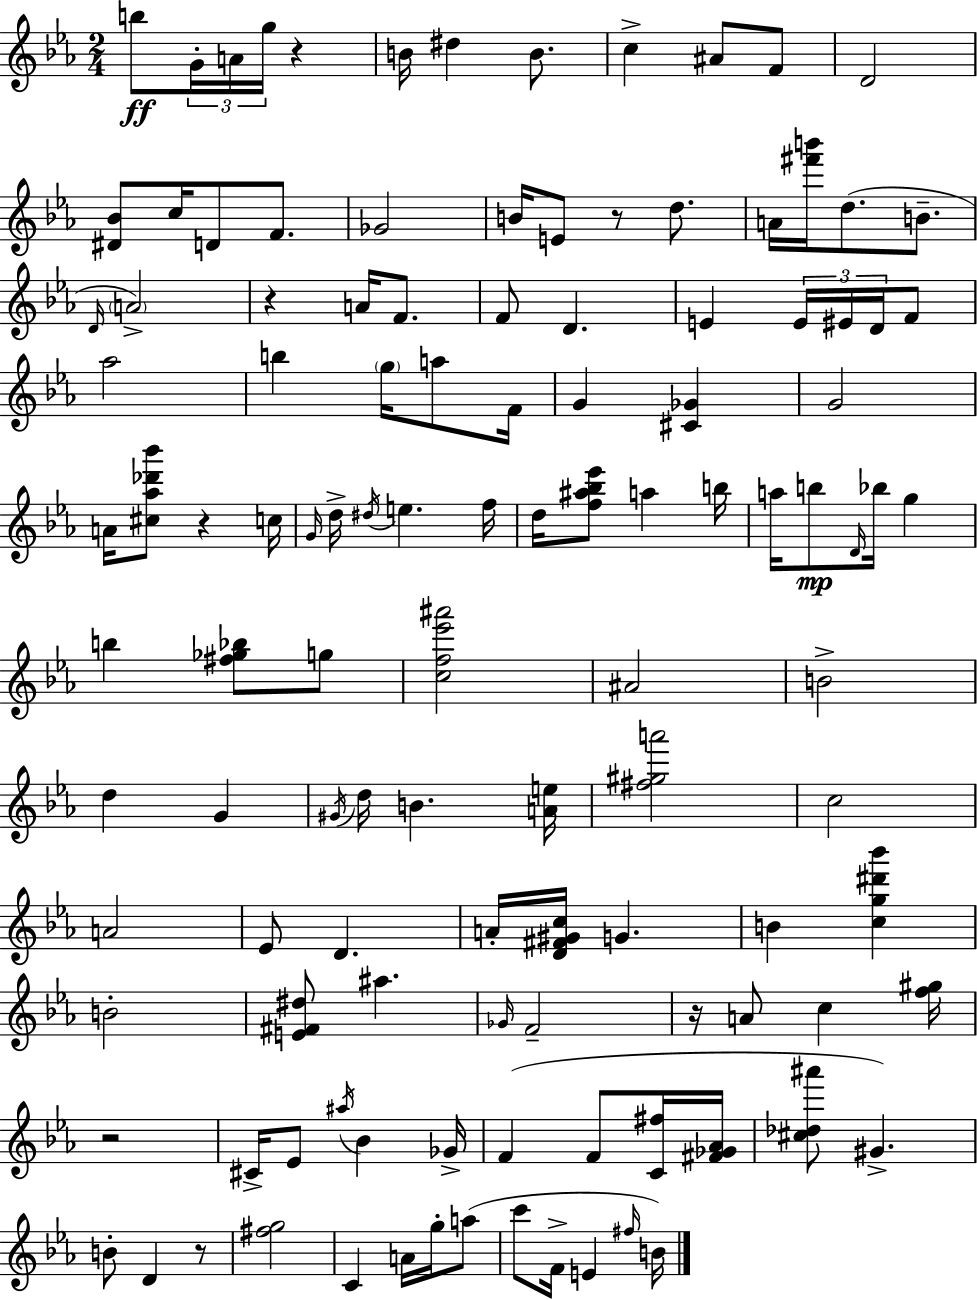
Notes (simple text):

B5/e 3(G4/s A4/s G5/s) R/q B4/s D#5/q B4/e. C5/q A#4/e F4/e D4/h [D#4,Bb4]/e C5/s D4/e F4/e. Gb4/h B4/s E4/e R/e D5/e. A4/s [F#6,B6]/s D5/e. B4/e. {D4/s} A4/h R/q A4/s F4/e. F4/e D4/q. E4/q 3(E4/s E#4/s D4/s) F4/e Ab5/h B5/q G5/s A5/e F4/s G4/q [C#4,Gb4]/q G4/h A4/s [C#5,Ab5,Db6,Bb6]/e R/q C5/s {G4/s} D5/s {D#5/s} E5/q. F5/s D5/s [F5,A#5,Bb5,Eb6]/e A5/q B5/s A5/s B5/e {D4/s} Bb5/s G5/q B5/q [F#5,Gb5,Bb5]/e G5/e [C5,F5,Eb6,A#6]/h A#4/h B4/h D5/q G4/q {G#4/s} D5/s B4/q. [A4,E5]/s [F#5,G#5,A6]/h C5/h A4/h Eb4/e D4/q. A4/s [D4,F#4,G#4,C5]/s G4/q. B4/q [C5,G5,D#6,Bb6]/q B4/h [E4,F#4,D#5]/e A#5/q. {Gb4/s} F4/h R/s A4/e C5/q [F5,G#5]/s R/h C#4/s Eb4/e {A#5/s} Bb4/q Gb4/s F4/q F4/e [C4,F#5]/s [F#4,Gb4,Ab4]/s [C#5,Db5,A#6]/e G#4/q. B4/e D4/q R/e [F#5,G5]/h C4/q A4/s G5/s A5/e C6/e F4/s E4/q {F#5/s} B4/s